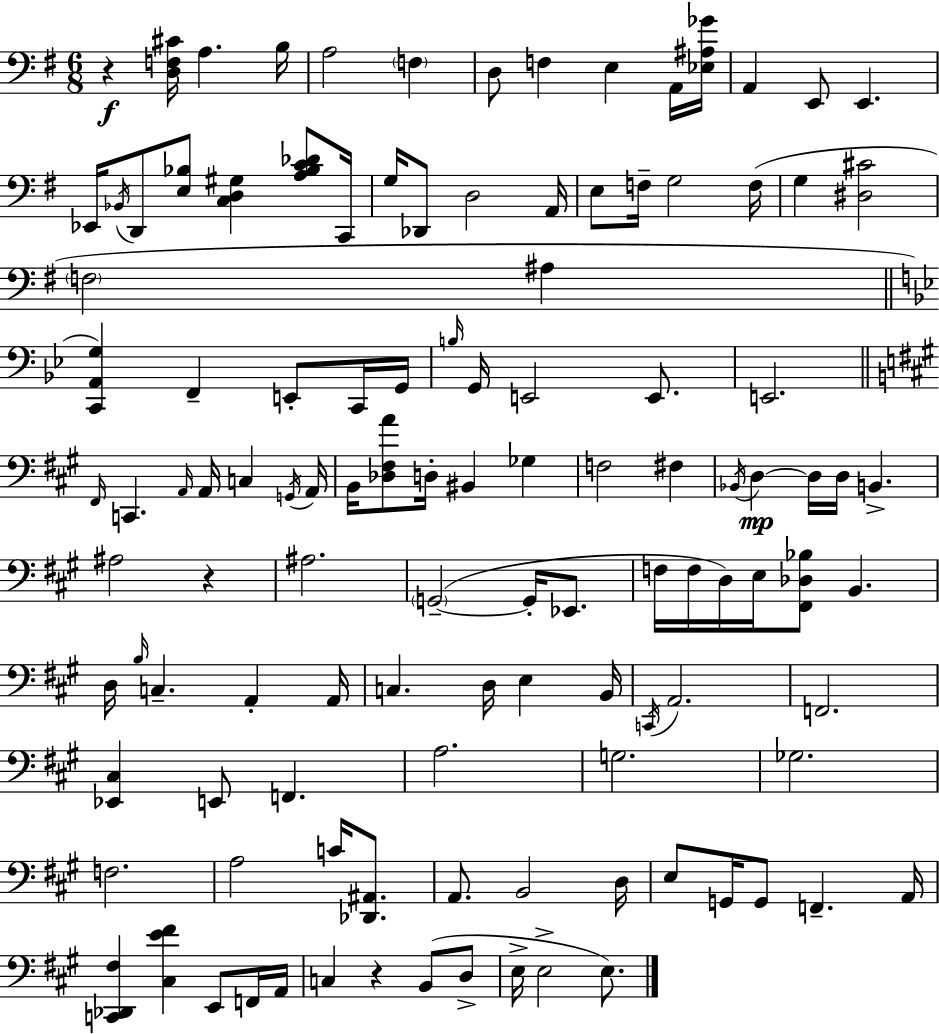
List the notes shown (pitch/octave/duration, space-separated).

R/q [D3,F3,C#4]/s A3/q. B3/s A3/h F3/q D3/e F3/q E3/q A2/s [Eb3,A#3,Gb4]/s A2/q E2/e E2/q. Eb2/s {Bb2/s} D2/e [E3,Bb3]/e [C3,D3,G#3]/q [A3,Bb3,C4,Db4]/e C2/s G3/s Db2/e D3/h A2/s E3/e F3/s G3/h F3/s G3/q [D#3,C#4]/h F3/h A#3/q [C2,A2,G3]/q F2/q E2/e C2/s G2/s {B3/s} G2/s E2/h E2/e. E2/h. {F#2/s} C2/q. {A2/s} A2/s C3/q {G2/s} A2/s B2/s [Db3,F#3,A4]/e D3/s B#2/q Gb3/q F3/h F#3/q {Bb2/s} D3/q D3/s D3/s B2/q. A#3/h R/q A#3/h. G2/h G2/s Eb2/e. F3/s F3/s D3/s E3/s [F#2,Db3,Bb3]/e B2/q. D3/s {B3/s} C3/q. A2/q A2/s C3/q. D3/s E3/q B2/s {C2/s} A2/h. F2/h. [Eb2,C#3]/q E2/e F2/q. A3/h. G3/h. Gb3/h. F3/h. A3/h C4/s [Db2,A#2]/e. A2/e. B2/h D3/s E3/e G2/s G2/e F2/q. A2/s [C2,Db2,F#3]/q [C#3,E4,F#4]/q E2/e F2/s A2/s C3/q R/q B2/e D3/e E3/s E3/h E3/e.